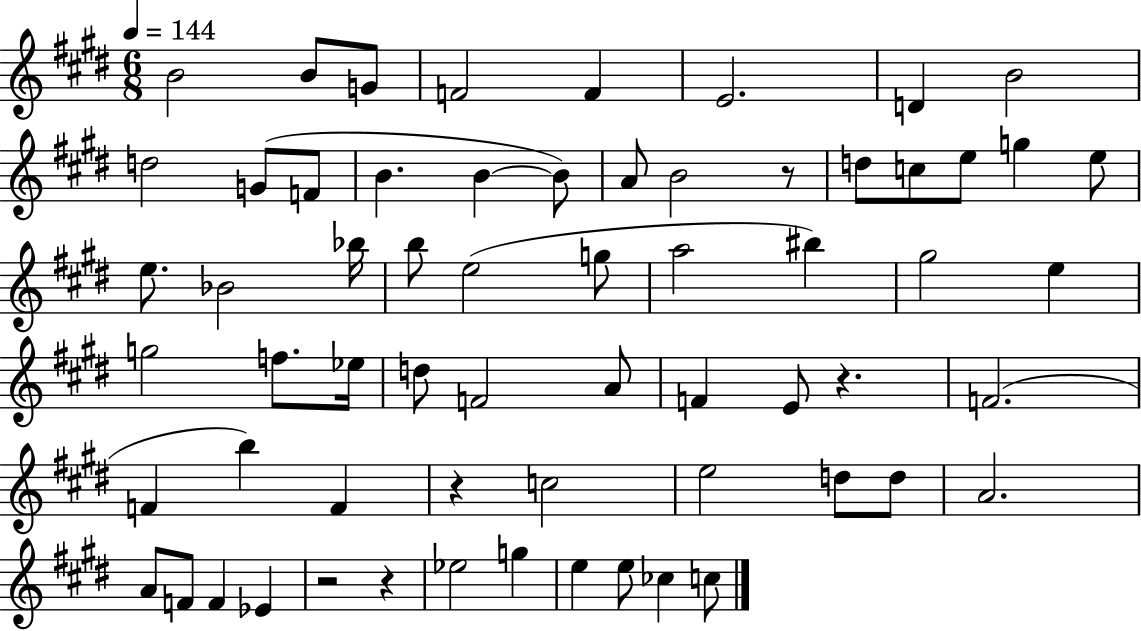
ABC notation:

X:1
T:
M:6/8
L:1/8
Q:1/4=144
K:E
B4 B =G | =F4 =F2 | E6 | =D2 B4 |
=d4 (=G =F | B3 B2- B) | A B4 z | =d =c e =g2 e |
e3/2 _B4 _b/2 | b (e4 =g | a4 ^b2) | g4 e2 |
=g4 =f3/2 _e/2 | =d =F4 A | =F2 E z3 | (=F6 |
=F2 b2) =F2 | z2 =c4 | e4 =d =d | A6 |
A =F =F2 _E2 | z4 z2 | _e4 =g2 | e2 e _c2 =c |]